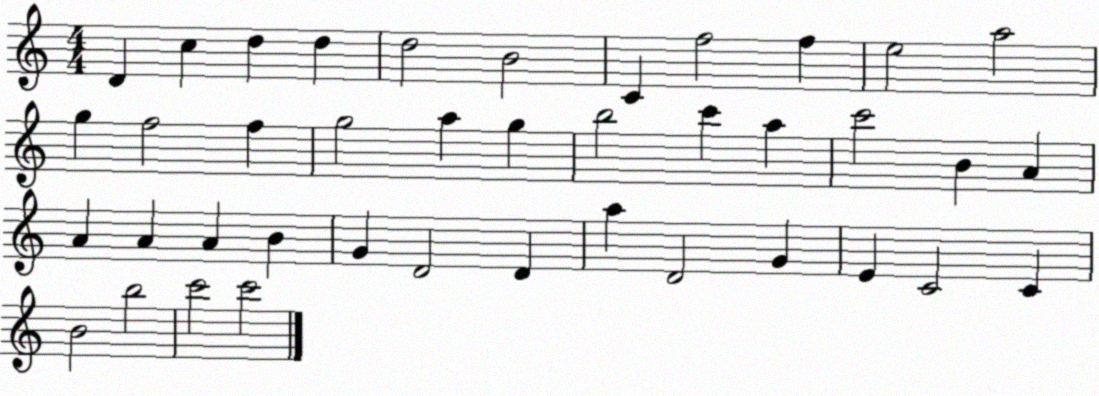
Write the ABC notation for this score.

X:1
T:
M:4/4
L:1/8
K:C
D2 c2 d2 d2 | d4 B4 | C2 f4 f2 | e4 a4 |
g2 f4 f2 | g4 a2 g2 | b4 c'2 a2 | c'4 B2 A2 |
A2 A2 A2 B2 | G2 D4 D2 | a2 D4 G2 | E2 C4 C2 |
B4 b4 | c'4 c'4 |]